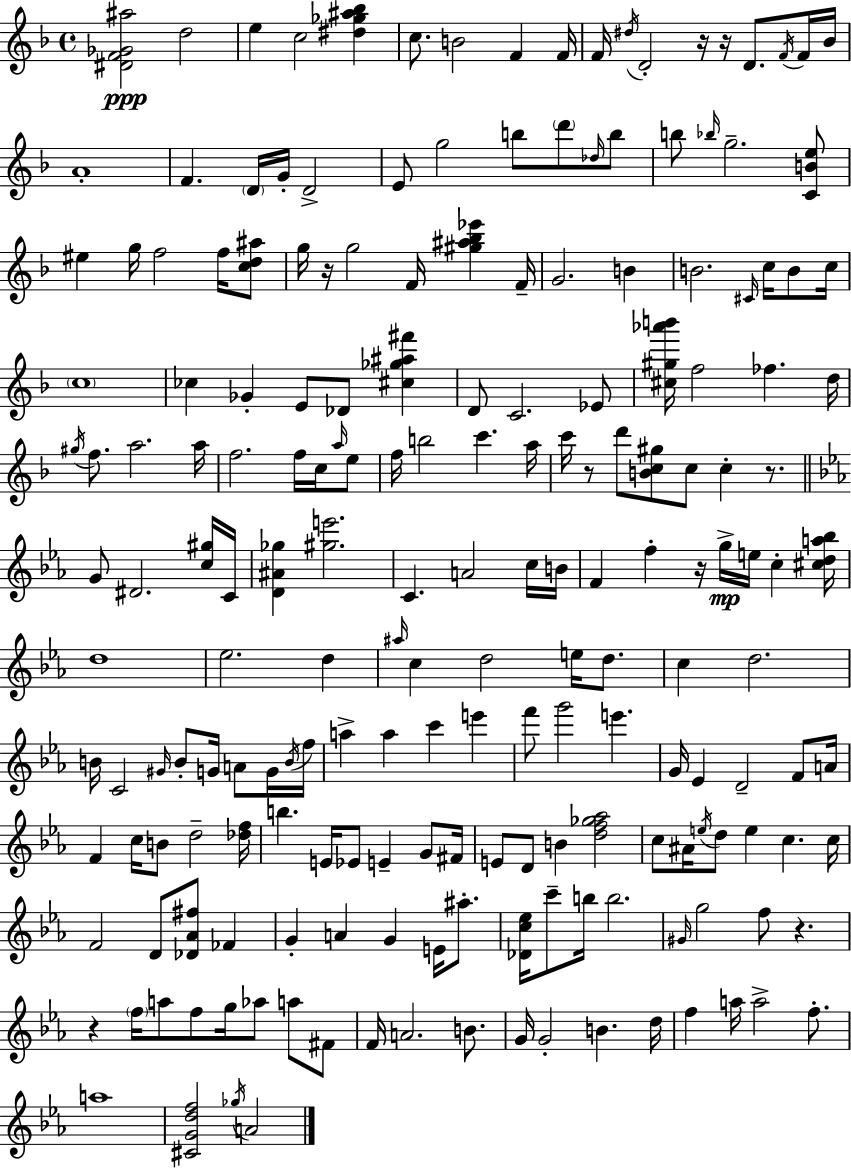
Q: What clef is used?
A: treble